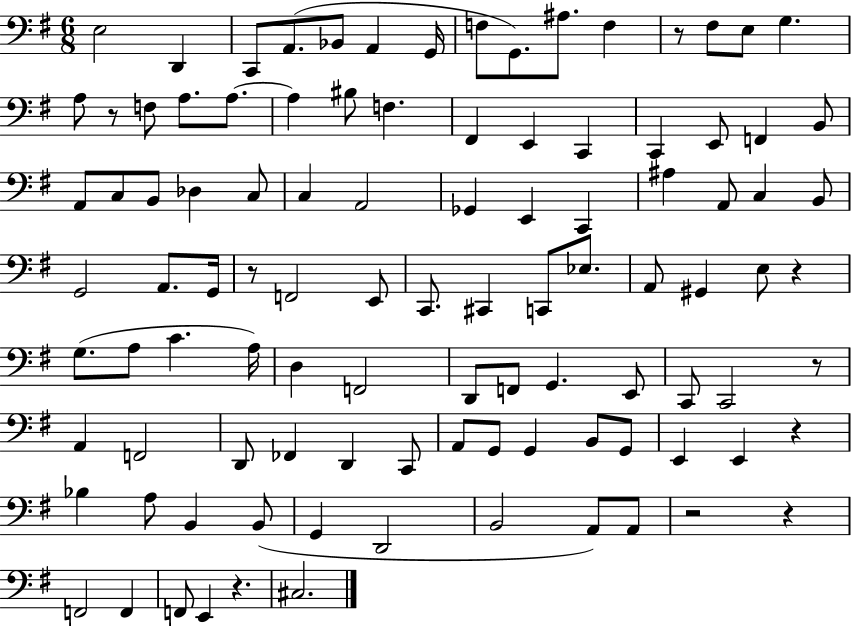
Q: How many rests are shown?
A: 9